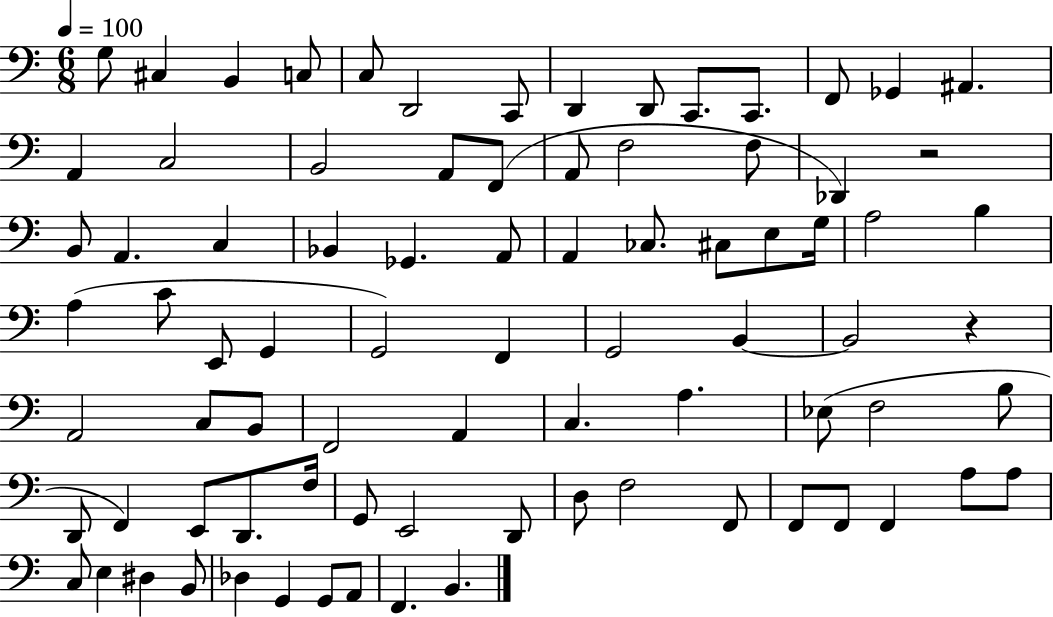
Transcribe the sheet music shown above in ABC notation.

X:1
T:
M:6/8
L:1/8
Q:1/4=100
K:C clef=bass
G, ^C,2 B,,2 =C, | C, D,,4 C,, | D,,2 D,, C,,3/2 C,,3/2 | F,, _G,,2 ^A,,3 |
A,,2 C,4 | B,,4 A,, (F,, | A,, F,4 F, | _D,,2) z4 |
B,, A,,3 C,2 | _B,,2 _G,,3 A,, | A,,2 _C,3/2 ^C, E, G,/2 | A,4 B,2 |
(A,2 C E,, G,,2 | G,,4) F,,2 | G,,4 B,,2- | B,,4 z2 |
A,,4 C, B,, | F,,4 A,,2 | C,3 A,3 | (_E, F,4 B, |
D,, F,,2) E,, D,,3/2 F,/2 | G,, E,,4 D,, | D, F,4 F,, | F,, F,, F,,2 A, A, |
C, E,2 ^D,2 B,, | _D,2 G,,2 G,, A,, | F,,3 B,,3 |]